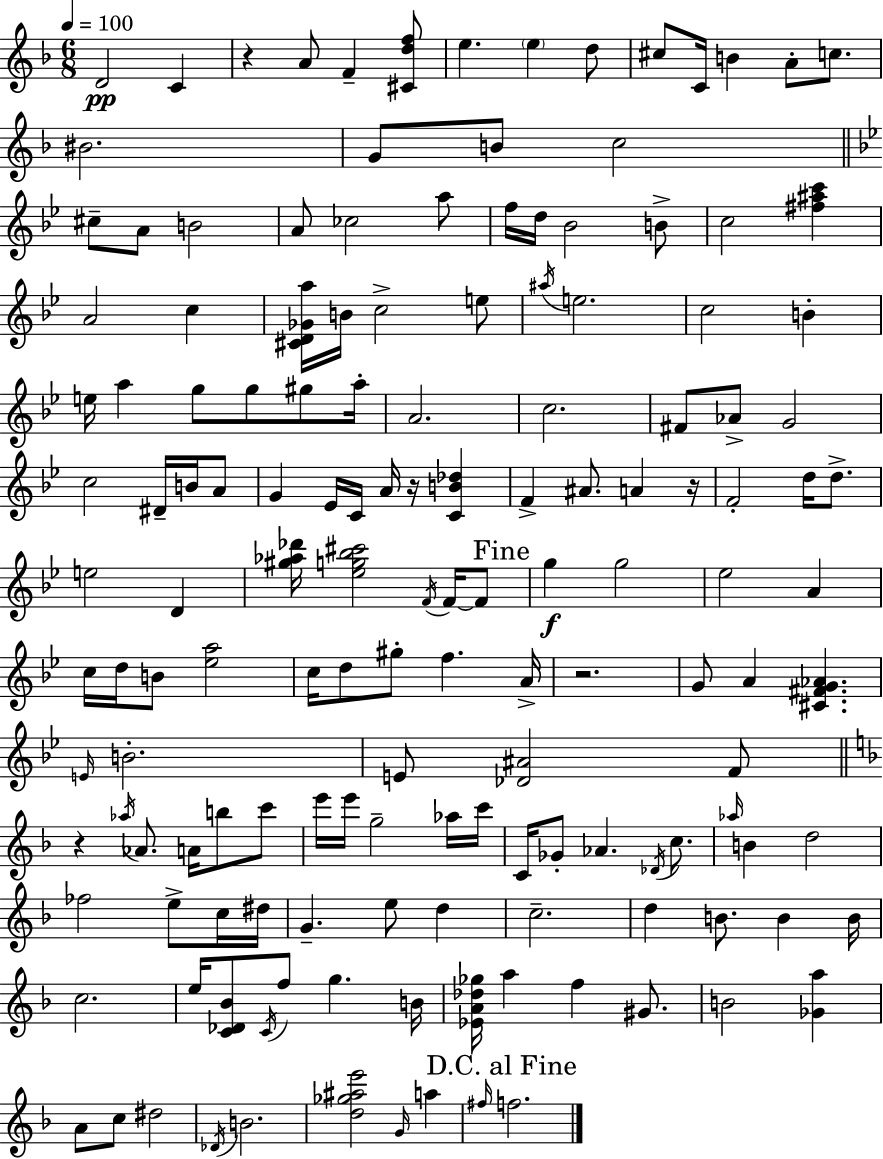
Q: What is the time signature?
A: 6/8